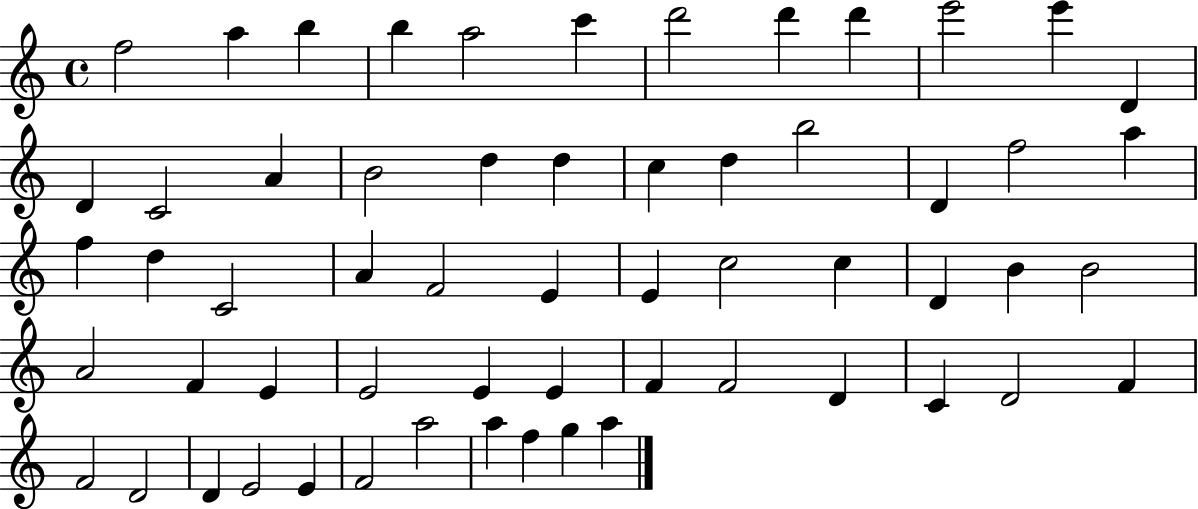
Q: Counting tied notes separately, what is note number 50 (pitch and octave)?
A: D4